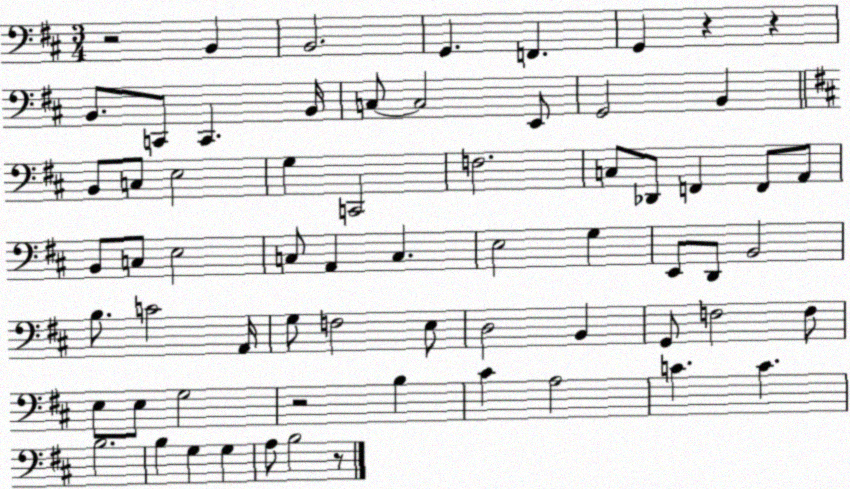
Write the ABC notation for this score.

X:1
T:
M:3/4
L:1/8
K:D clef=bass
z4 B,,2 | B,,6 | G,,3 =F,,3 | G,,2 z2 z2 |
B,,3/2 =C,, =C,,3 B,,/2 | =C,- =C,4 E,, | G,,4 B,,2 ||
K:Bm clef=bass
B,, =C, E,4 | G,2 =C,,4 | =F,6 | =C, _D,, =F,,2 =F,, A,, |
B,, =C, E,4 | =C, A,,2 =C,3 | E,4 G,2 | E,, D,, B,,4 |
B,3/2 =C4 A,,/2 | G, =F,4 E, | D,4 B,,2 | G,, =F,4 =F, |
E, E, G,4 | z4 B,2 | C2 A,4 | =C3 =C3 |
B,6 | B,2 G,2 G,2 | A, B,4 z |]